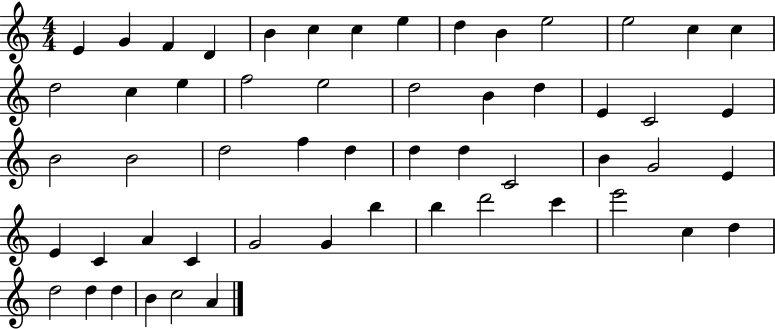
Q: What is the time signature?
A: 4/4